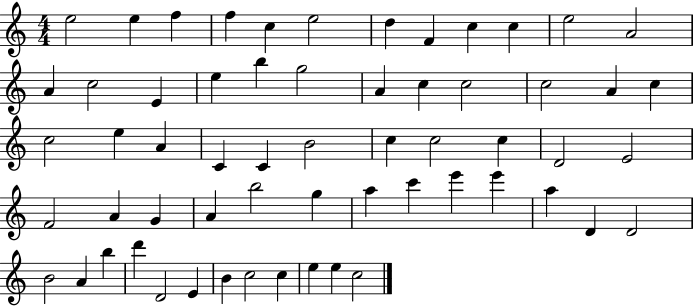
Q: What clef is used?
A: treble